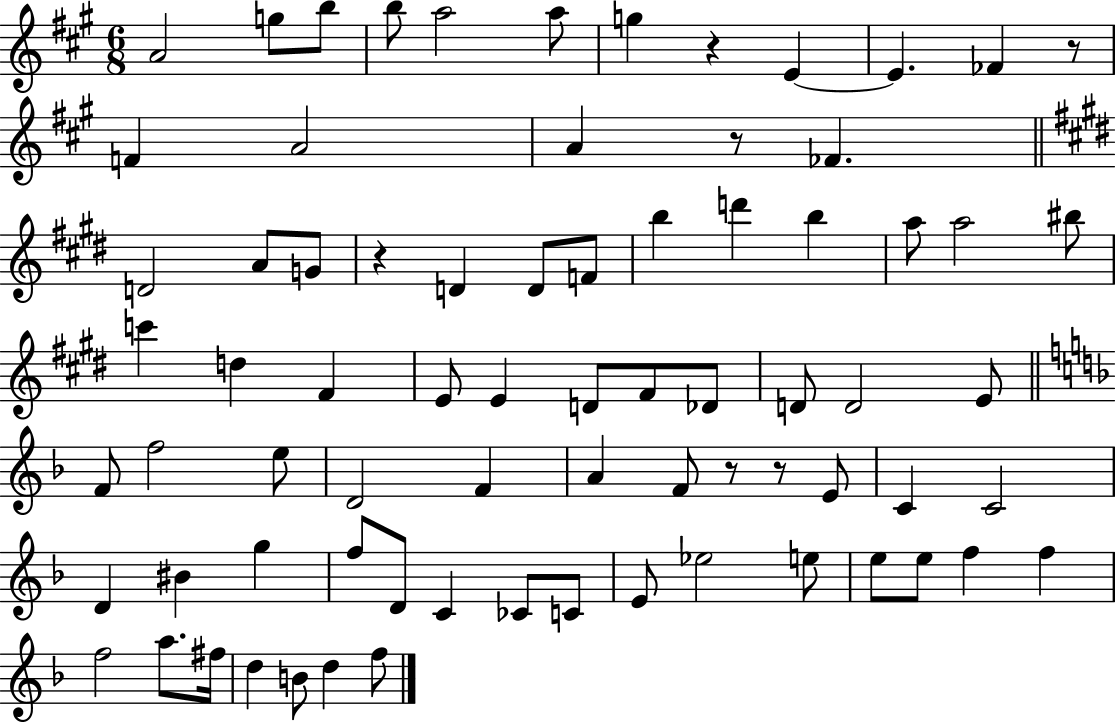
A4/h G5/e B5/e B5/e A5/h A5/e G5/q R/q E4/q E4/q. Fb4/q R/e F4/q A4/h A4/q R/e Fb4/q. D4/h A4/e G4/e R/q D4/q D4/e F4/e B5/q D6/q B5/q A5/e A5/h B#5/e C6/q D5/q F#4/q E4/e E4/q D4/e F#4/e Db4/e D4/e D4/h E4/e F4/e F5/h E5/e D4/h F4/q A4/q F4/e R/e R/e E4/e C4/q C4/h D4/q B#4/q G5/q F5/e D4/e C4/q Cb4/e C4/e E4/e Eb5/h E5/e E5/e E5/e F5/q F5/q F5/h A5/e. F#5/s D5/q B4/e D5/q F5/e